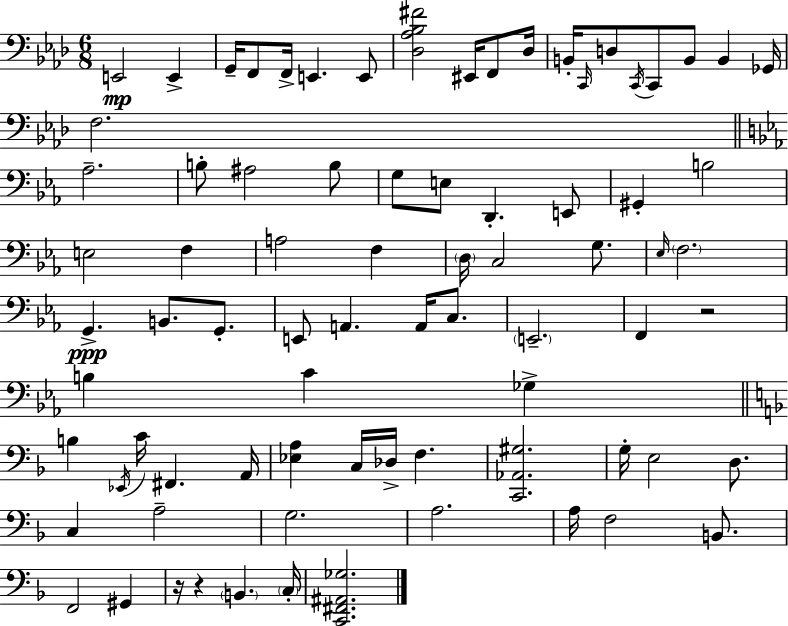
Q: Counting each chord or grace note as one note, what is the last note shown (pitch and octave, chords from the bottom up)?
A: [C2,F#2,A#2,Gb3]